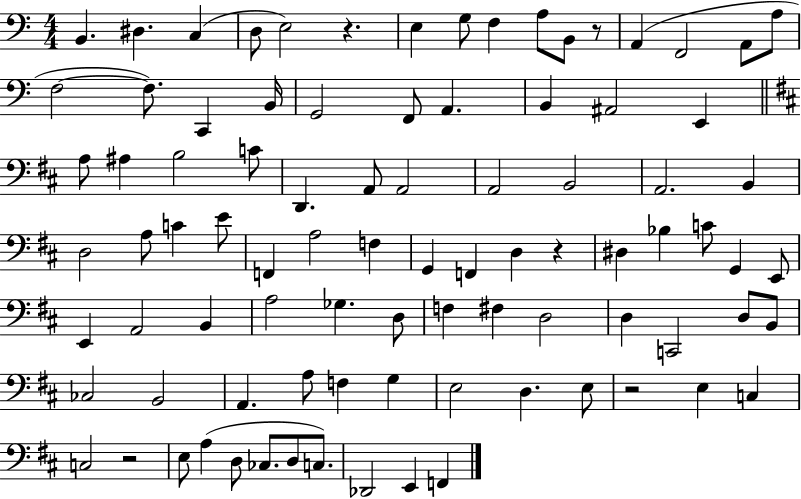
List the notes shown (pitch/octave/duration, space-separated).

B2/q. D#3/q. C3/q D3/e E3/h R/q. E3/q G3/e F3/q A3/e B2/e R/e A2/q F2/h A2/e A3/e F3/h F3/e. C2/q B2/s G2/h F2/e A2/q. B2/q A#2/h E2/q A3/e A#3/q B3/h C4/e D2/q. A2/e A2/h A2/h B2/h A2/h. B2/q D3/h A3/e C4/q E4/e F2/q A3/h F3/q G2/q F2/q D3/q R/q D#3/q Bb3/q C4/e G2/q E2/e E2/q A2/h B2/q A3/h Gb3/q. D3/e F3/q F#3/q D3/h D3/q C2/h D3/e B2/e Cb3/h B2/h A2/q. A3/e F3/q G3/q E3/h D3/q. E3/e R/h E3/q C3/q C3/h R/h E3/e A3/q D3/e Cb3/e. D3/e C3/e. Db2/h E2/q F2/q